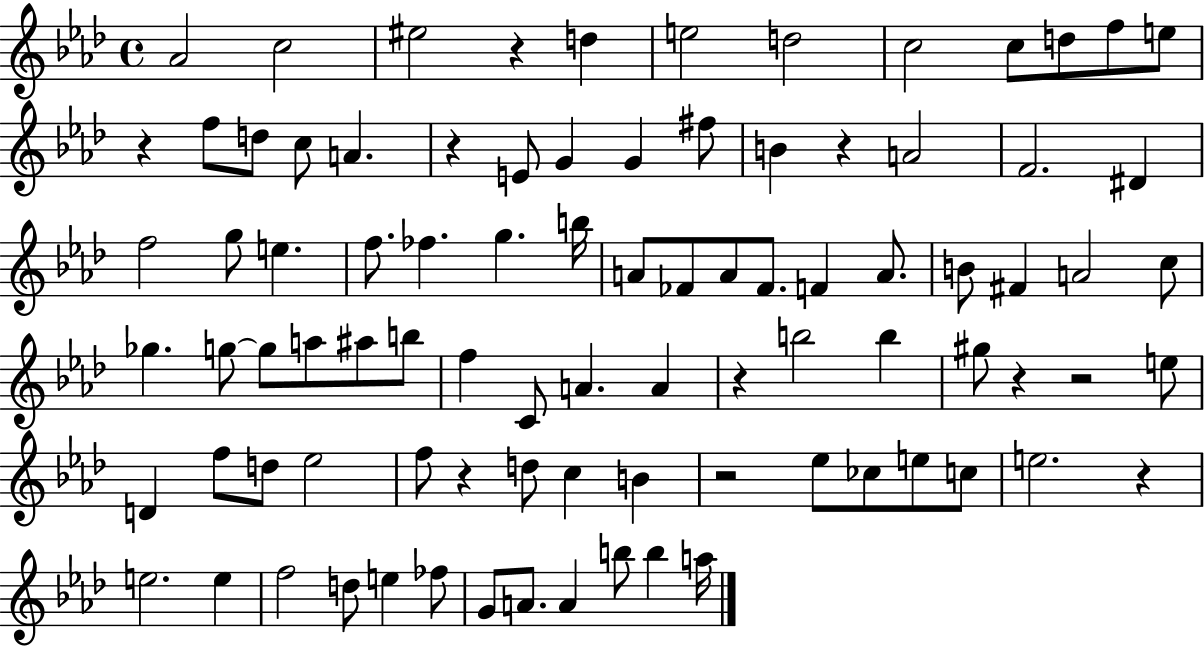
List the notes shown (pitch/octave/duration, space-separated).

Ab4/h C5/h E#5/h R/q D5/q E5/h D5/h C5/h C5/e D5/e F5/e E5/e R/q F5/e D5/e C5/e A4/q. R/q E4/e G4/q G4/q F#5/e B4/q R/q A4/h F4/h. D#4/q F5/h G5/e E5/q. F5/e. Fb5/q. G5/q. B5/s A4/e Fb4/e A4/e Fb4/e. F4/q A4/e. B4/e F#4/q A4/h C5/e Gb5/q. G5/e G5/e A5/e A#5/e B5/e F5/q C4/e A4/q. A4/q R/q B5/h B5/q G#5/e R/q R/h E5/e D4/q F5/e D5/e Eb5/h F5/e R/q D5/e C5/q B4/q R/h Eb5/e Cb5/e E5/e C5/e E5/h. R/q E5/h. E5/q F5/h D5/e E5/q Fb5/e G4/e A4/e. A4/q B5/e B5/q A5/s